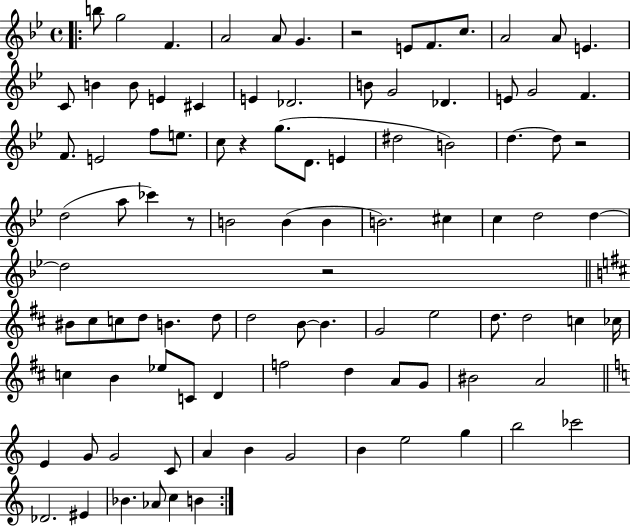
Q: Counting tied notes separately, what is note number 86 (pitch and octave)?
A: B5